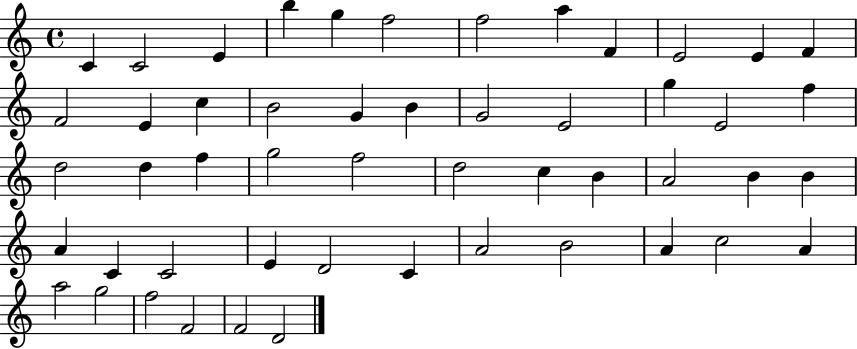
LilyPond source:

{
  \clef treble
  \time 4/4
  \defaultTimeSignature
  \key c \major
  c'4 c'2 e'4 | b''4 g''4 f''2 | f''2 a''4 f'4 | e'2 e'4 f'4 | \break f'2 e'4 c''4 | b'2 g'4 b'4 | g'2 e'2 | g''4 e'2 f''4 | \break d''2 d''4 f''4 | g''2 f''2 | d''2 c''4 b'4 | a'2 b'4 b'4 | \break a'4 c'4 c'2 | e'4 d'2 c'4 | a'2 b'2 | a'4 c''2 a'4 | \break a''2 g''2 | f''2 f'2 | f'2 d'2 | \bar "|."
}